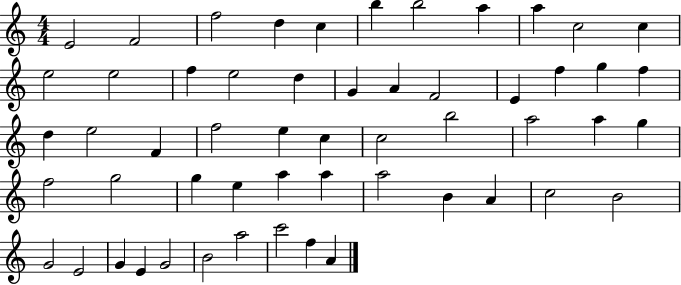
{
  \clef treble
  \numericTimeSignature
  \time 4/4
  \key c \major
  e'2 f'2 | f''2 d''4 c''4 | b''4 b''2 a''4 | a''4 c''2 c''4 | \break e''2 e''2 | f''4 e''2 d''4 | g'4 a'4 f'2 | e'4 f''4 g''4 f''4 | \break d''4 e''2 f'4 | f''2 e''4 c''4 | c''2 b''2 | a''2 a''4 g''4 | \break f''2 g''2 | g''4 e''4 a''4 a''4 | a''2 b'4 a'4 | c''2 b'2 | \break g'2 e'2 | g'4 e'4 g'2 | b'2 a''2 | c'''2 f''4 a'4 | \break \bar "|."
}